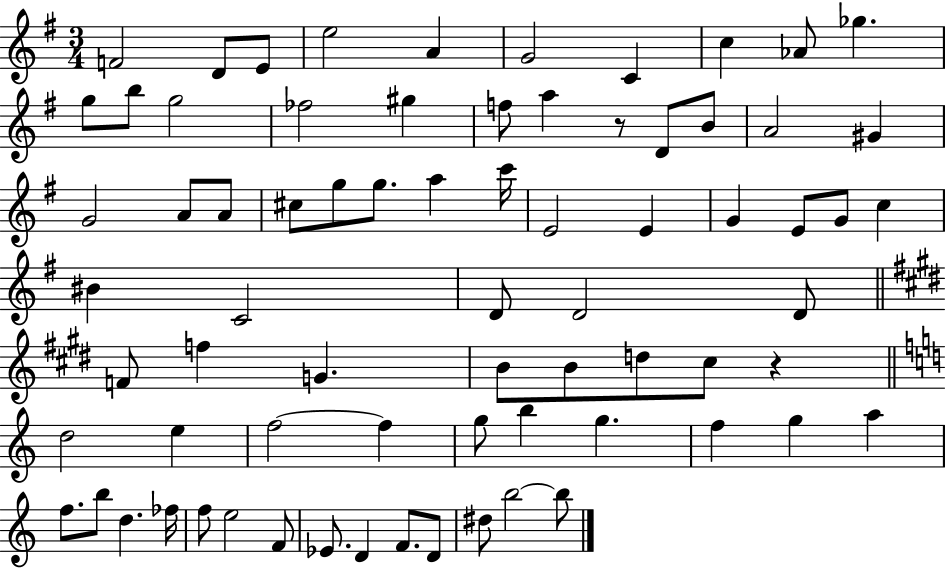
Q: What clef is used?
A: treble